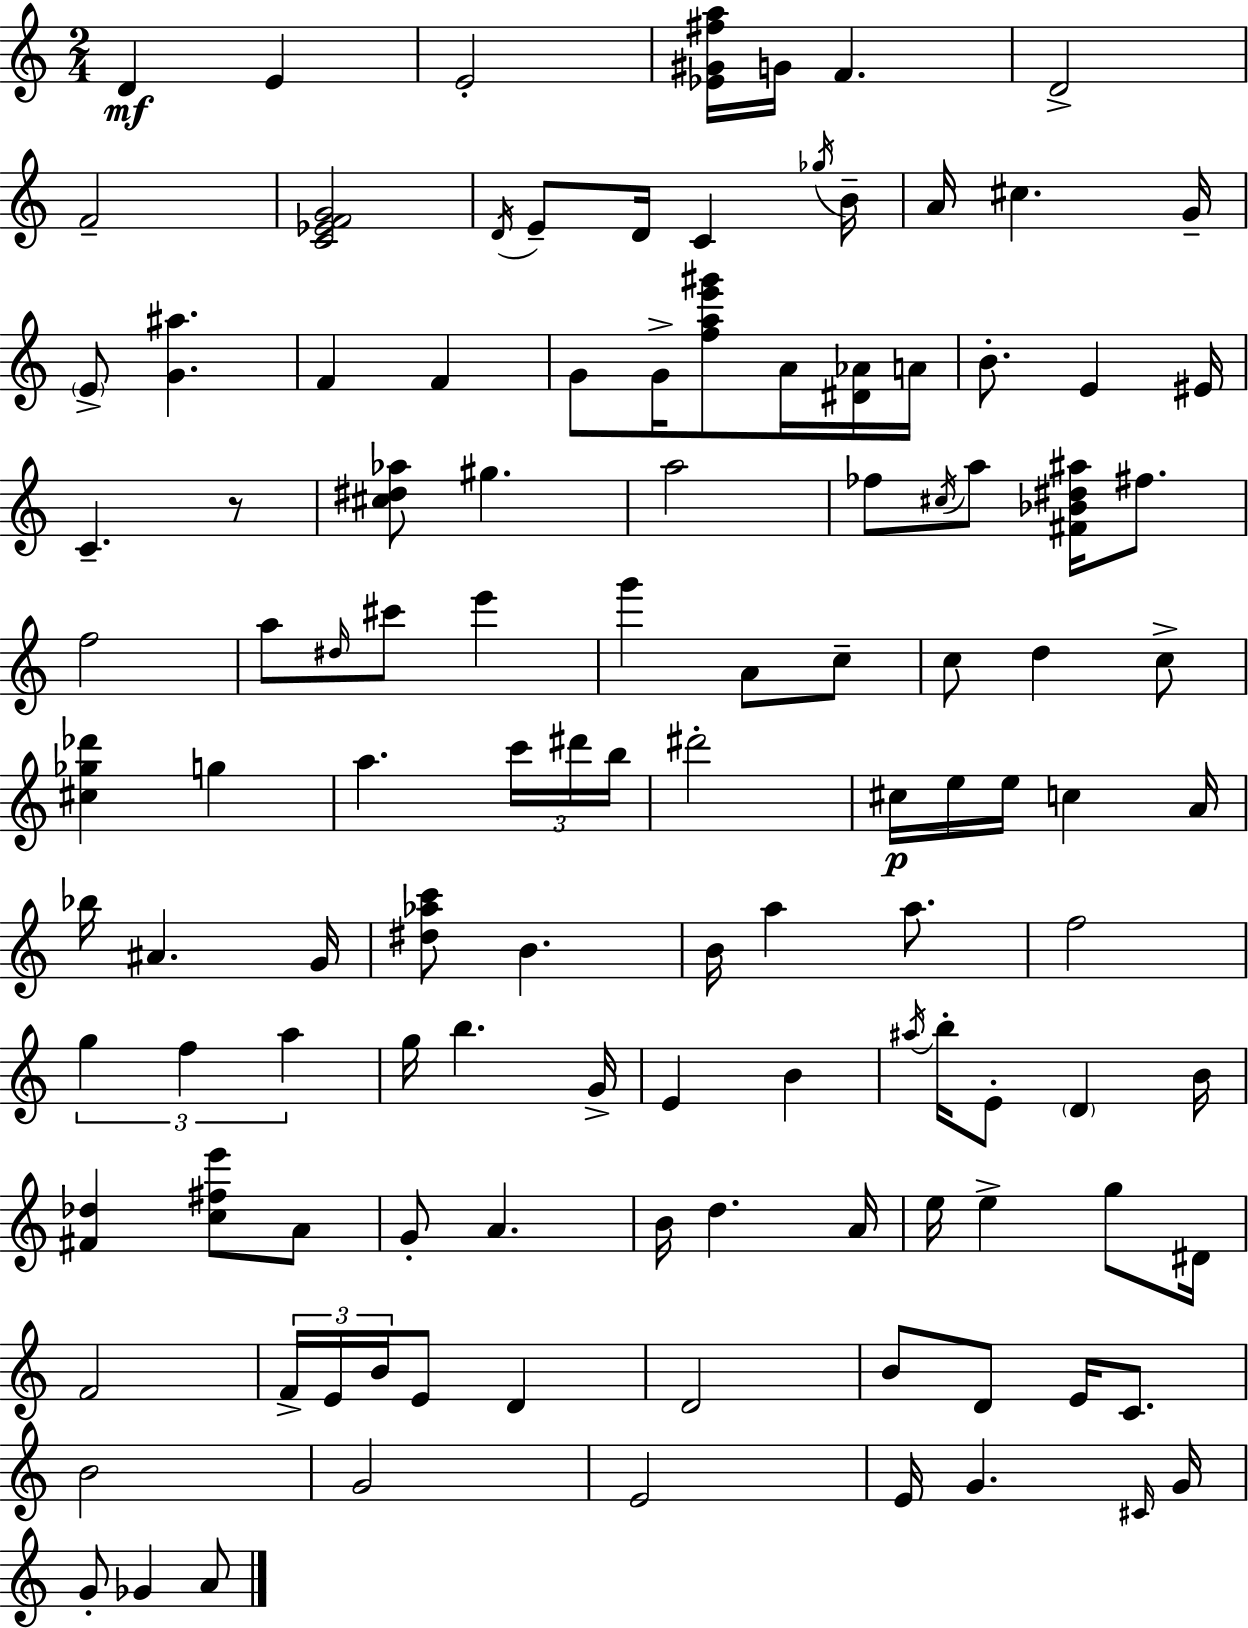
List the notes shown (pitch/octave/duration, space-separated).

D4/q E4/q E4/h [Eb4,G#4,F#5,A5]/s G4/s F4/q. D4/h F4/h [C4,Eb4,F4,G4]/h {D4/s} E4/e D4/s C4/q {Gb5/s} B4/s A4/s C#5/q. G4/s E4/e [G4,A#5]/q. F4/q F4/q G4/e G4/s [F5,A5,E6,G#6]/e A4/s [D#4,Ab4]/s A4/s B4/e. E4/q E#4/s C4/q. R/e [C#5,D#5,Ab5]/e G#5/q. A5/h Fb5/e {C#5/s} A5/e [F#4,Bb4,D#5,A#5]/s F#5/e. F5/h A5/e {D#5/s} C#6/e E6/q G6/q A4/e C5/e C5/e D5/q C5/e [C#5,Gb5,Db6]/q G5/q A5/q. 3(C6/s D#6/s B5/s) D#6/h C#5/s E5/s E5/s C5/q A4/s Bb5/s A#4/q. G4/s [D#5,Ab5,C6]/e B4/q. B4/s A5/q A5/e. F5/h 3(G5/q F5/q A5/q) G5/s B5/q. G4/s E4/q B4/q {A#5/s} B5/s E4/e D4/q B4/s [F#4,Db5]/q [C5,F#5,E6]/e A4/e G4/e A4/q. B4/s D5/q. A4/s E5/s E5/q G5/e D#4/s F4/h 3(F4/s E4/s B4/s) E4/e D4/q D4/h B4/e D4/e E4/s C4/e. B4/h G4/h E4/h E4/s G4/q. {C#4/s} G4/s G4/e Gb4/q A4/e